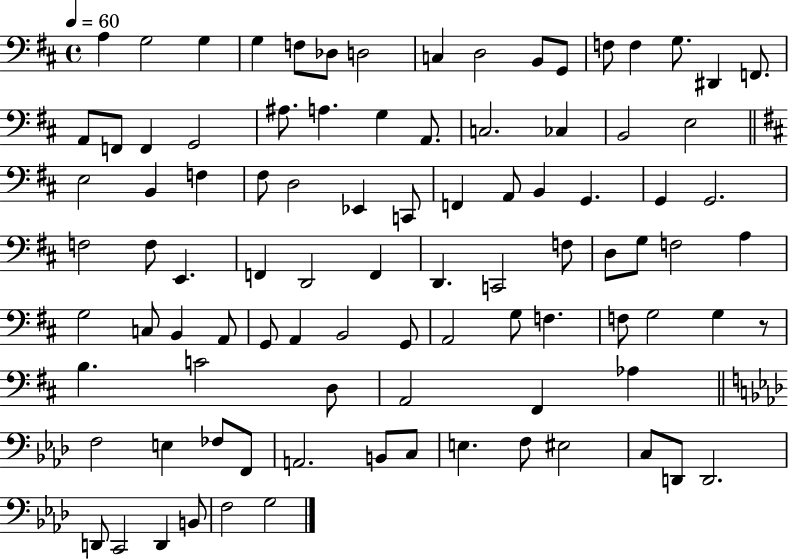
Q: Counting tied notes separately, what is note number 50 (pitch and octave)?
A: F3